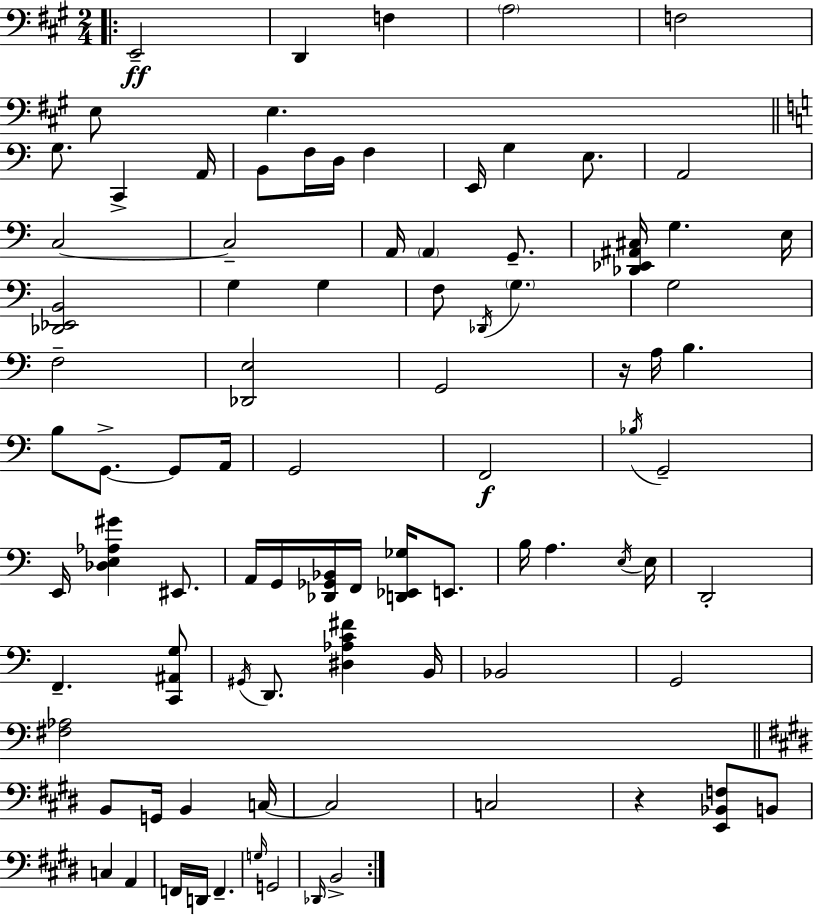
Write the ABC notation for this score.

X:1
T:
M:2/4
L:1/8
K:A clef=bass
|: !ff!!tenuto!E,,4 | D,,2 =F,2 | A,4 | =F,4 |
E, E,3 ||
K:C clef=bass
G,3/2 !accent!C,,2 A,,/2 | B,, F,/2 D,/2 F,2 | E,,/2 G,2 E,3/2 | A,,4 |
C,4- | !tenuto!C,4 | A,,/2 A,,2 !tenuto!G,,3/2 | [_D,,_E,,^A,,^C,]/2 G,3 =E,/2 |
[_D,,_E,,B,,]4 | G,2 G,2 | F, {/_D,,/2} G,3 | G,4 |
!tenuto!F,4 | [_D,,E,]4 | G,,4 | z/2 A,/2 B,3 |
B, !accent!G,,3/2- G,, A,,/2 | G,,4 | !f!F,,4 | {/_B,/2} !tenuto!G,,4 |
E,,/2 [_D,E,_A,^G]2 ^E,,3/2 | A,,/2 G,,/2 [_D,,_G,,_B,,]/2 F,,/2 [=D,,_E,,_G,]/2 =E,,3/2 | B,/2 A,3 {/E,/2} E,/2 | .D,,4 |
!tenuto!F,,3 [C,,^A,,G,] | {/^G,,/2} D,,3/2 [^D,_A,C^F]2 B,,/2 | _B,,4 | G,,4 |
[^F,_A,]4 ||
K:E clef=bass
B,, =G,,/2 B,,2 =C,/2- | =C,4 | =C,4 | z2 [E,,_B,,=F,] =B,, |
=C,2 A,,2 | =F,,/2 =D,,/2 !tenuto!=F,,3 | {=G,/2} =G,,4 | {_D,,/2} !accent!B,,4 :|